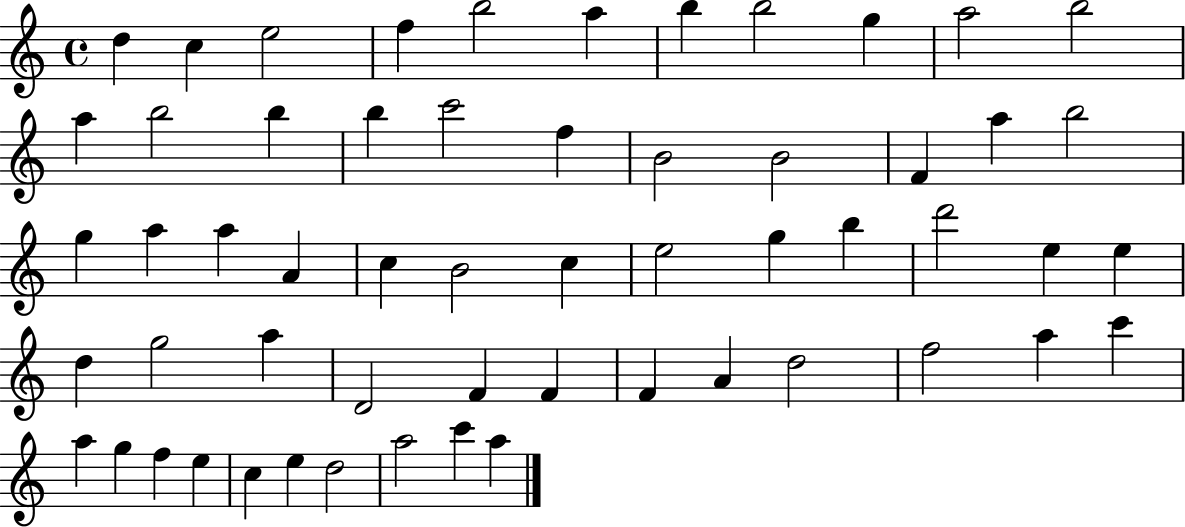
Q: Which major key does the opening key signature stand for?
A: C major